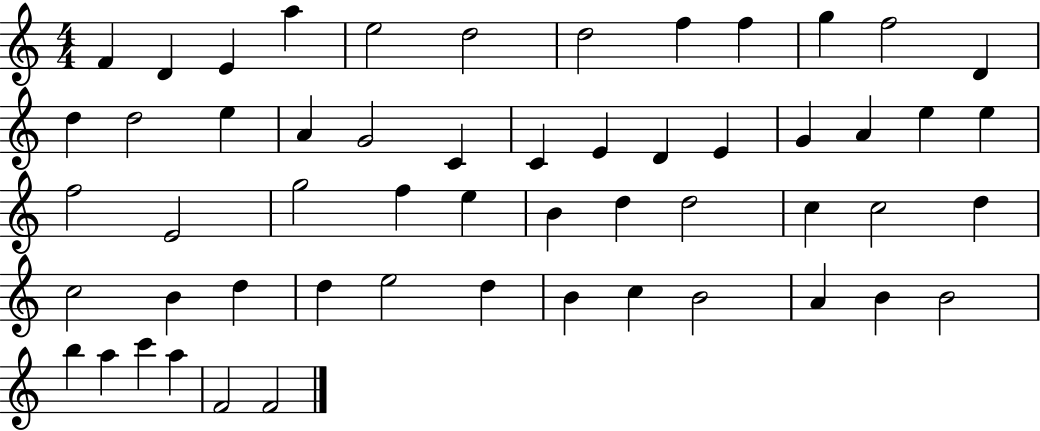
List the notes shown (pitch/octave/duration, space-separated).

F4/q D4/q E4/q A5/q E5/h D5/h D5/h F5/q F5/q G5/q F5/h D4/q D5/q D5/h E5/q A4/q G4/h C4/q C4/q E4/q D4/q E4/q G4/q A4/q E5/q E5/q F5/h E4/h G5/h F5/q E5/q B4/q D5/q D5/h C5/q C5/h D5/q C5/h B4/q D5/q D5/q E5/h D5/q B4/q C5/q B4/h A4/q B4/q B4/h B5/q A5/q C6/q A5/q F4/h F4/h